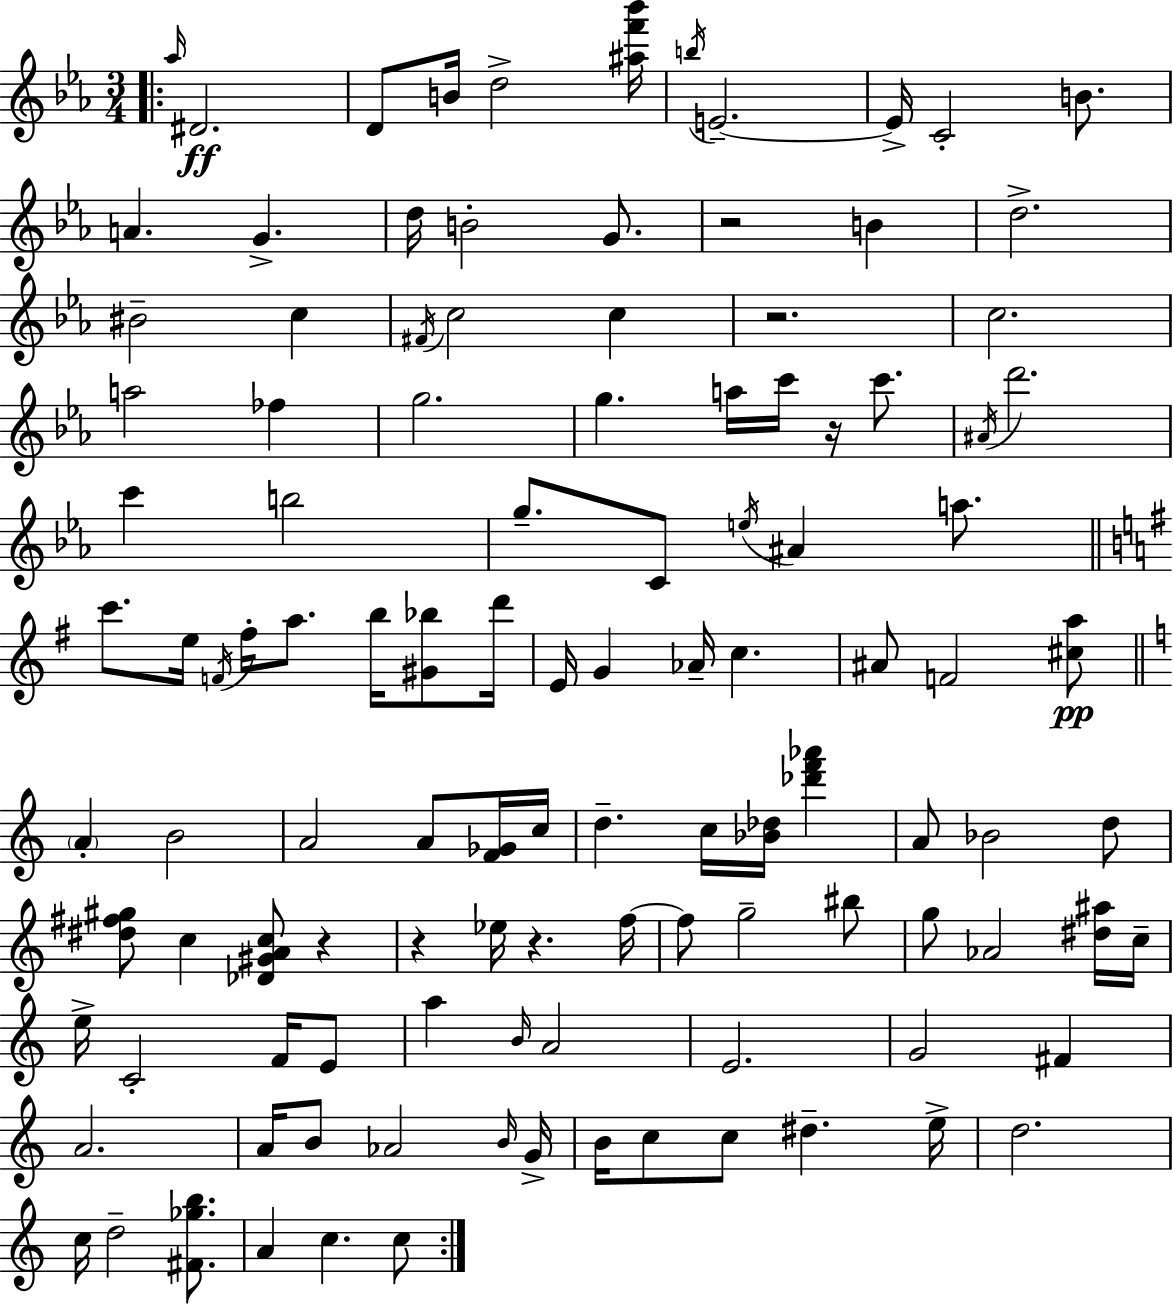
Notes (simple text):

{Ab5/s} D#4/h. D4/e B4/s D5/h [A#5,F6,Bb6]/s {B5/s} E4/h. E4/s C4/h B4/e. A4/q. G4/q. D5/s B4/h G4/e. R/h B4/q D5/h. B#4/h C5/q {F#4/s} C5/h C5/q R/h. C5/h. A5/h Fb5/q G5/h. G5/q. A5/s C6/s R/s C6/e. {A#4/s} D6/h. C6/q B5/h G5/e. C4/e {E5/s} A#4/q A5/e. C6/e. E5/s {F4/s} F#5/s A5/e. B5/s [G#4,Bb5]/e D6/s E4/s G4/q Ab4/s C5/q. A#4/e F4/h [C#5,A5]/e A4/q B4/h A4/h A4/e [F4,Gb4]/s C5/s D5/q. C5/s [Bb4,Db5]/s [Db6,F6,Ab6]/q A4/e Bb4/h D5/e [D#5,F#5,G#5]/e C5/q [Db4,G#4,A4,C5]/e R/q R/q Eb5/s R/q. F5/s F5/e G5/h B#5/e G5/e Ab4/h [D#5,A#5]/s C5/s E5/s C4/h F4/s E4/e A5/q {B4/s} A4/h E4/h. G4/h F#4/q A4/h. A4/s B4/e Ab4/h {B4/s} G4/s B4/s C5/e C5/e D#5/q. E5/s D5/h. C5/s D5/h [F#4,Gb5,B5]/e. A4/q C5/q. C5/e